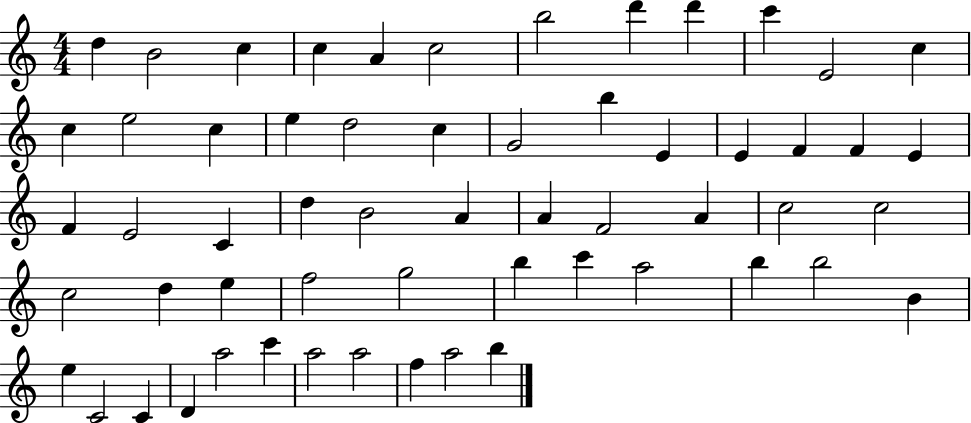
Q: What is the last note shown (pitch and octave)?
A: B5